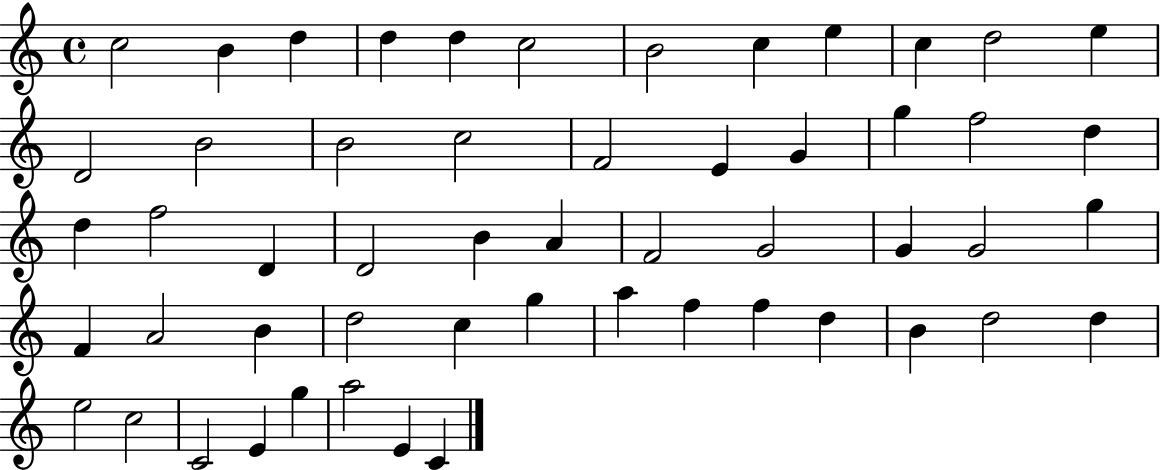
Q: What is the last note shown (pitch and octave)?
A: C4